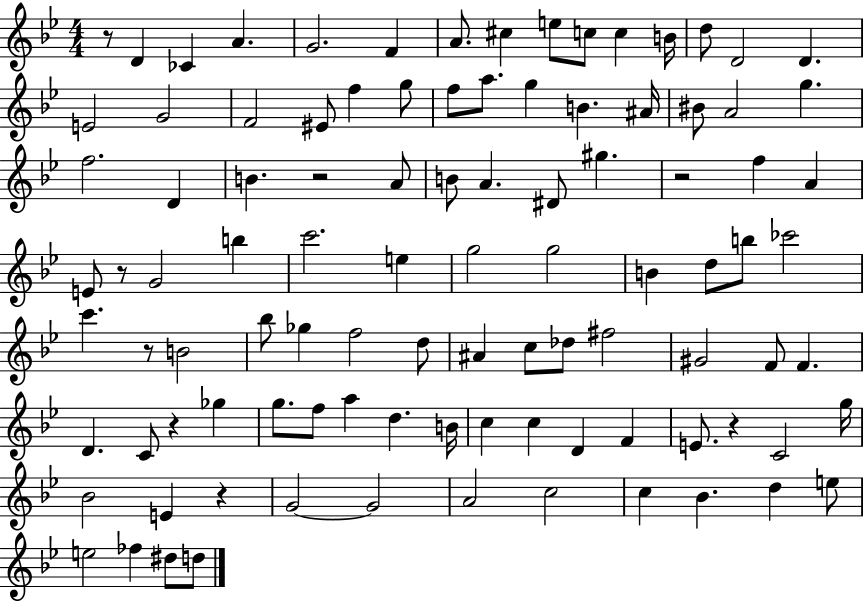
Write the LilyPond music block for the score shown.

{
  \clef treble
  \numericTimeSignature
  \time 4/4
  \key bes \major
  r8 d'4 ces'4 a'4. | g'2. f'4 | a'8. cis''4 e''8 c''8 c''4 b'16 | d''8 d'2 d'4. | \break e'2 g'2 | f'2 eis'8 f''4 g''8 | f''8 a''8. g''4 b'4. ais'16 | bis'8 a'2 g''4. | \break f''2. d'4 | b'4. r2 a'8 | b'8 a'4. dis'8 gis''4. | r2 f''4 a'4 | \break e'8 r8 g'2 b''4 | c'''2. e''4 | g''2 g''2 | b'4 d''8 b''8 ces'''2 | \break c'''4. r8 b'2 | bes''8 ges''4 f''2 d''8 | ais'4 c''8 des''8 fis''2 | gis'2 f'8 f'4. | \break d'4. c'8 r4 ges''4 | g''8. f''8 a''4 d''4. b'16 | c''4 c''4 d'4 f'4 | e'8. r4 c'2 g''16 | \break bes'2 e'4 r4 | g'2~ g'2 | a'2 c''2 | c''4 bes'4. d''4 e''8 | \break e''2 fes''4 dis''8 d''8 | \bar "|."
}